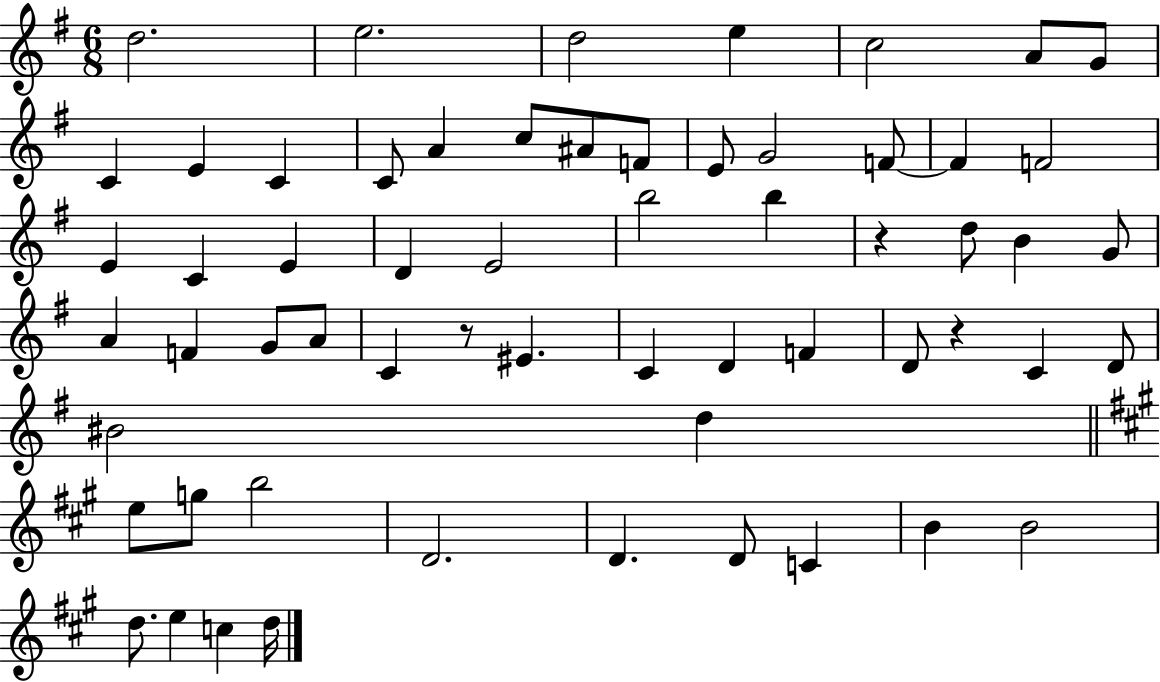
X:1
T:
M:6/8
L:1/8
K:G
d6 | e6 | d4 e2 | c4 A G |
C2 E2 C2 | C A2 c ^A =F | E G4 =F- | =F2 =F4 |
E2 C2 E2 | D2 E4 | b4 b2 | z2 d B2 G |
A2 =F2 G A | C2 z ^E3 | C2 D2 =F2 | D z2 C2 D |
^B4 d2 ||
K:A
e =g b4 | D6 | D3 D =C2 | B2 B4 |
d3/2 e2 =c2 d/2 |]